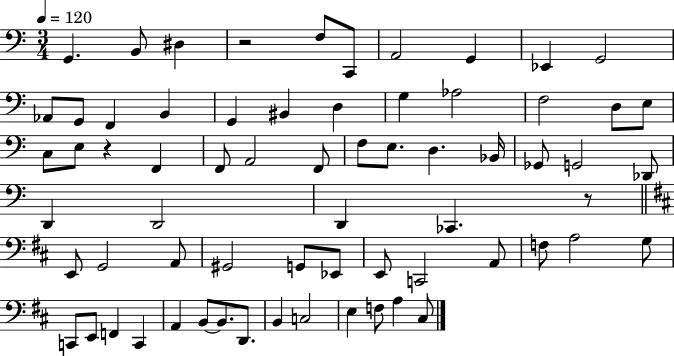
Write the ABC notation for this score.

X:1
T:
M:3/4
L:1/8
Q:1/4=120
K:C clef=bass
G,,3 B,, ^D,2 | z4 F, C,, | A,,4 G,,2 | _E,,2 G,,4 |
_A,, G,, F,,2 B,,2 | G,,2 ^B,,2 D,2 | G,2 _A,4 | F,4 D, E, |
C, E, z2 F,,2 | F,, A,,4 F,, | F, E,3/2 D,3 _B,,/2 | _G,, =G,,4 _D,, |
D,,2 D,,4 | D,,2 _C,,3 z ||
K:D clef=bass
E,, G,,4 A,, | ^G,,4 =G,, _E,, | E,, =C,,4 A,, | =F, A,4 G, |
=C,, E,, =F,,2 =C,,2 | A,,2 B,,- B,,3/2 D,,3/2 | B,,2 =C,4 | E,2 =F, A,2 C, |]